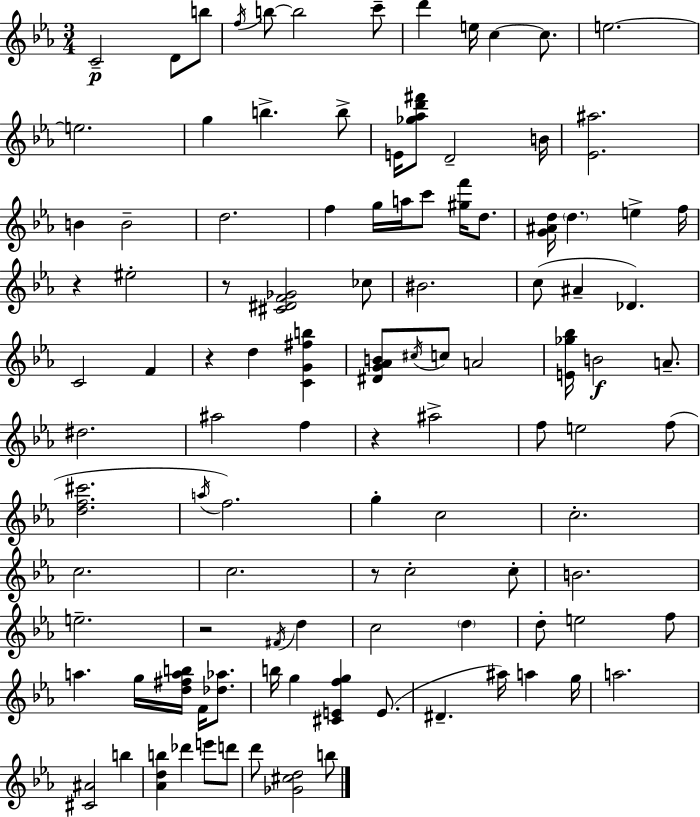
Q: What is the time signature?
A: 3/4